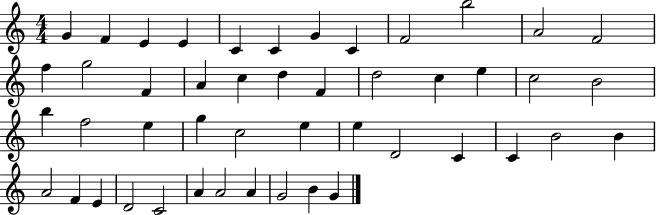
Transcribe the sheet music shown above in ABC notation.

X:1
T:
M:4/4
L:1/8
K:C
G2 F2 E2 E2 | C2 C2 G2 C2 | F4 b4 | A4 F4 |
f2 g4 F2 | A2 c2 d2 F2 | d4 c2 e2 | c4 B4 |
b2 f4 e2 | g2 c4 e2 | e2 D4 C2 | C2 B4 B2 |
A4 F2 E2 | D4 C4 | A2 A4 A2 | G4 B2 G2 |]